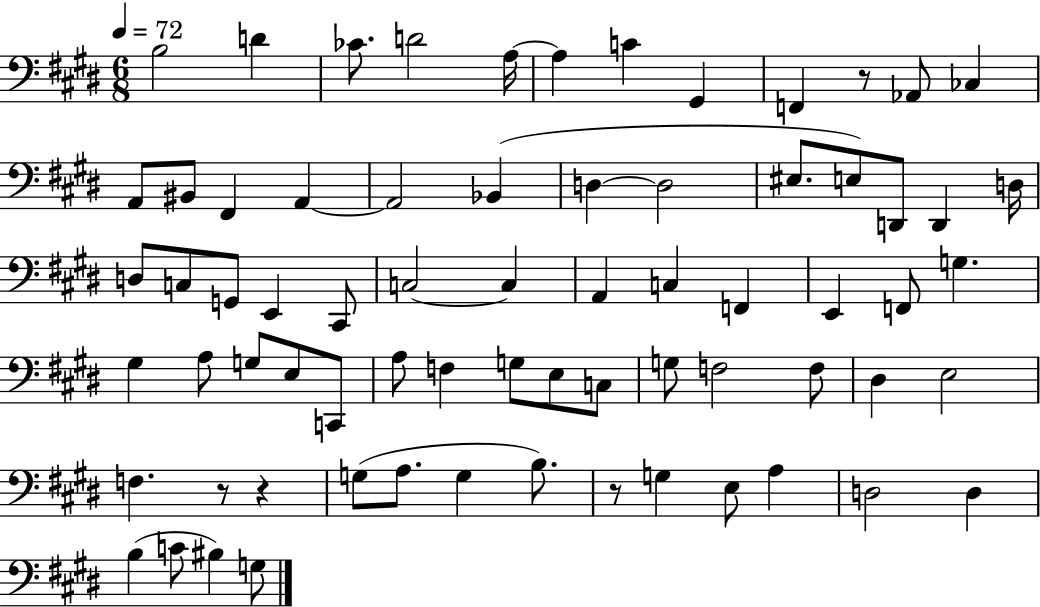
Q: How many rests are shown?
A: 4